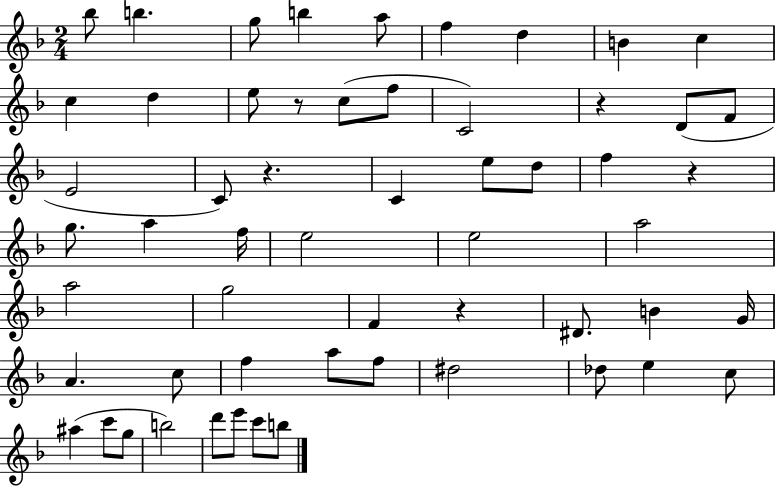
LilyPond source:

{
  \clef treble
  \numericTimeSignature
  \time 2/4
  \key f \major
  bes''8 b''4. | g''8 b''4 a''8 | f''4 d''4 | b'4 c''4 | \break c''4 d''4 | e''8 r8 c''8( f''8 | c'2) | r4 d'8( f'8 | \break e'2 | c'8) r4. | c'4 e''8 d''8 | f''4 r4 | \break g''8. a''4 f''16 | e''2 | e''2 | a''2 | \break a''2 | g''2 | f'4 r4 | dis'8. b'4 g'16 | \break a'4. c''8 | f''4 a''8 f''8 | dis''2 | des''8 e''4 c''8 | \break ais''4( c'''8 g''8 | b''2) | d'''8 e'''8 c'''8 b''8 | \bar "|."
}